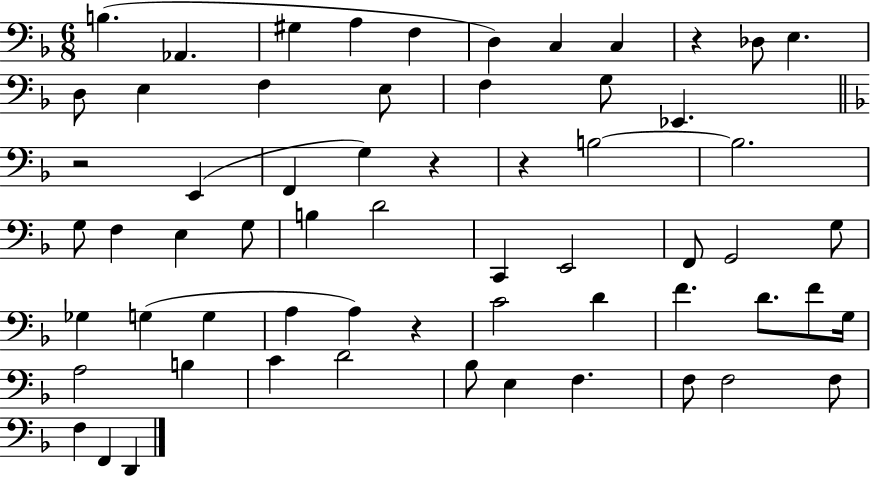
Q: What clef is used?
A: bass